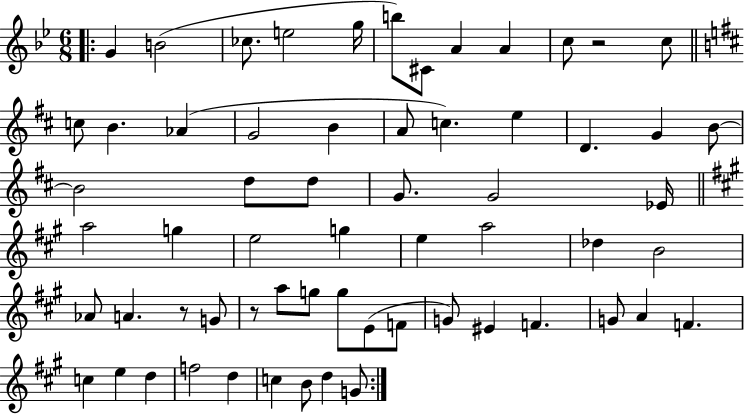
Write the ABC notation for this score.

X:1
T:
M:6/8
L:1/8
K:Bb
|: G2 (=B4 | _c3/2 =e4 g/2 | =b) ^C A2 A2 | c z4 c ||
K:D
=c B3 (_A2 | G4 B2 | A =c3) e2 | D3 G2 B- |
B4 d d | G3/2 G4 _E/2 ||
K:A
a4 =g2 | e4 =g2 | e2 a4 | _d2 B4 |
_A =A3 z =G | z a =g =g (E =F | =G) ^E2 =F3 | =G A2 =F3 |
=c2 e2 d2 | =f4 d2 | =c2 B d2 =G :|